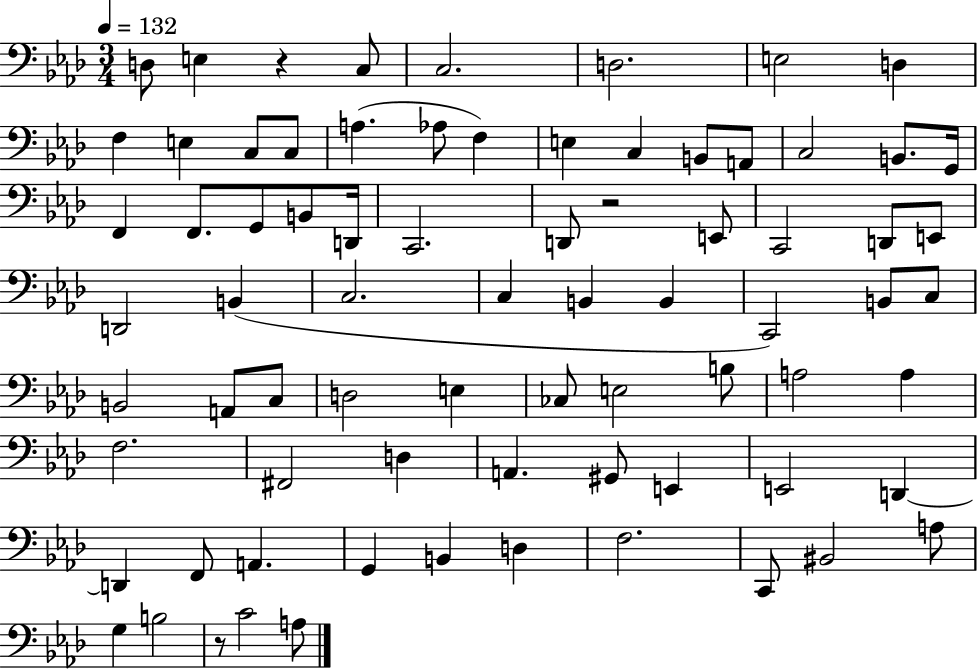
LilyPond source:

{
  \clef bass
  \numericTimeSignature
  \time 3/4
  \key aes \major
  \tempo 4 = 132
  d8 e4 r4 c8 | c2. | d2. | e2 d4 | \break f4 e4 c8 c8 | a4.( aes8 f4) | e4 c4 b,8 a,8 | c2 b,8. g,16 | \break f,4 f,8. g,8 b,8 d,16 | c,2. | d,8 r2 e,8 | c,2 d,8 e,8 | \break d,2 b,4( | c2. | c4 b,4 b,4 | c,2) b,8 c8 | \break b,2 a,8 c8 | d2 e4 | ces8 e2 b8 | a2 a4 | \break f2. | fis,2 d4 | a,4. gis,8 e,4 | e,2 d,4~ | \break d,4 f,8 a,4. | g,4 b,4 d4 | f2. | c,8 bis,2 a8 | \break g4 b2 | r8 c'2 a8 | \bar "|."
}